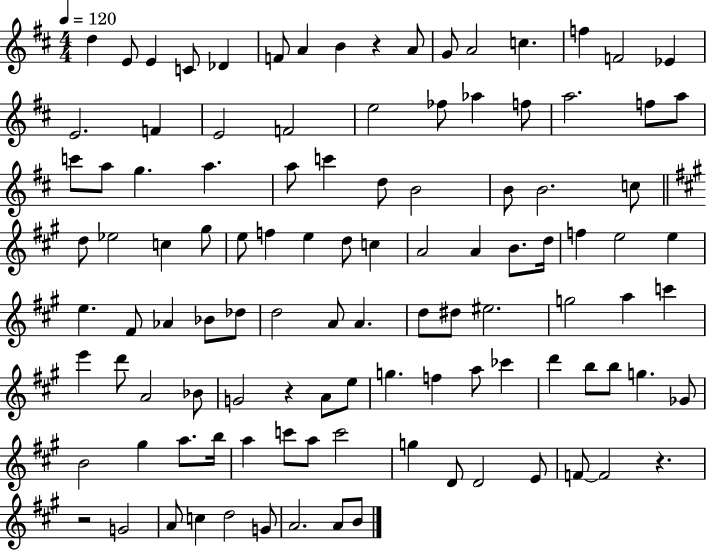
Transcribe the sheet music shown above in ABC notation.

X:1
T:
M:4/4
L:1/8
Q:1/4=120
K:D
d2 E E2 =C _D2 | =F A2 B2 z2 A | G A4 =c3 | =f2 =F4 _E2 |
E6 =F2 | E4 =F4 | e4 _f _a2 =f | a6 =f a |
=c' a g3 a3 | a =c'2 d B4 | B B6 =c ||
K:A
d _e4 =c2 g | e =f2 e2 d =c2 | A4 A2 B3/2 d/2 | =f2 e4 e2 |
e3 F _A2 _B _d | d4 A A3 | d ^d ^e6 | =g4 a2 =c'2 |
e'2 d' A4 _B | =G4 z2 A e | =g3 =f2 a _c'2 | d'2 b b =g3 _G |
B4 g2 a3/2 b/2 | a2 =c' a =c'4 | =g2 D D4 E | =F- =F4 z3 |
z4 =G4 | A =c2 d4 =G | A6 A B |]